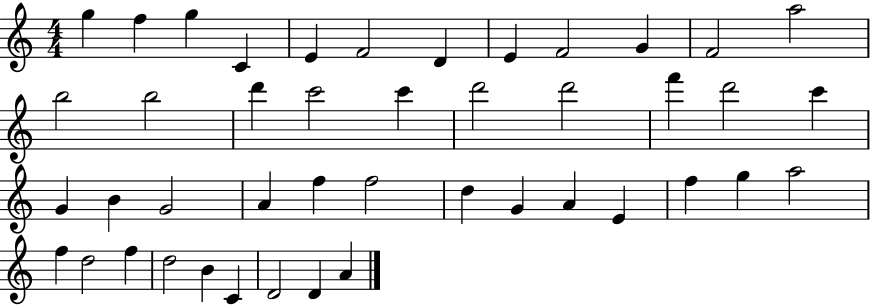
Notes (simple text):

G5/q F5/q G5/q C4/q E4/q F4/h D4/q E4/q F4/h G4/q F4/h A5/h B5/h B5/h D6/q C6/h C6/q D6/h D6/h F6/q D6/h C6/q G4/q B4/q G4/h A4/q F5/q F5/h D5/q G4/q A4/q E4/q F5/q G5/q A5/h F5/q D5/h F5/q D5/h B4/q C4/q D4/h D4/q A4/q